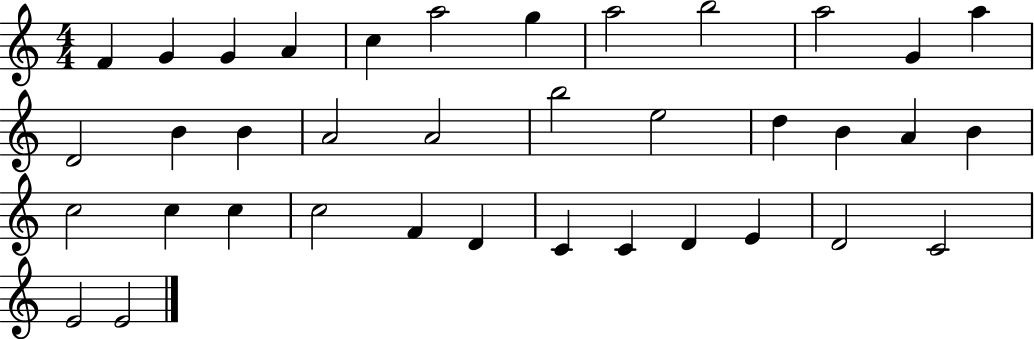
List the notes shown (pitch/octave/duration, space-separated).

F4/q G4/q G4/q A4/q C5/q A5/h G5/q A5/h B5/h A5/h G4/q A5/q D4/h B4/q B4/q A4/h A4/h B5/h E5/h D5/q B4/q A4/q B4/q C5/h C5/q C5/q C5/h F4/q D4/q C4/q C4/q D4/q E4/q D4/h C4/h E4/h E4/h